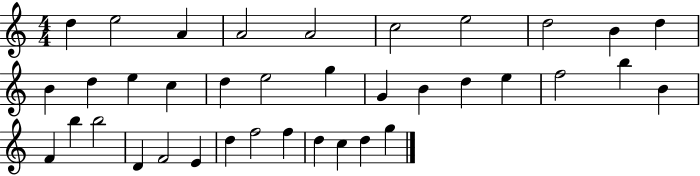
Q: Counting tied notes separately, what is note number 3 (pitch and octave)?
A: A4